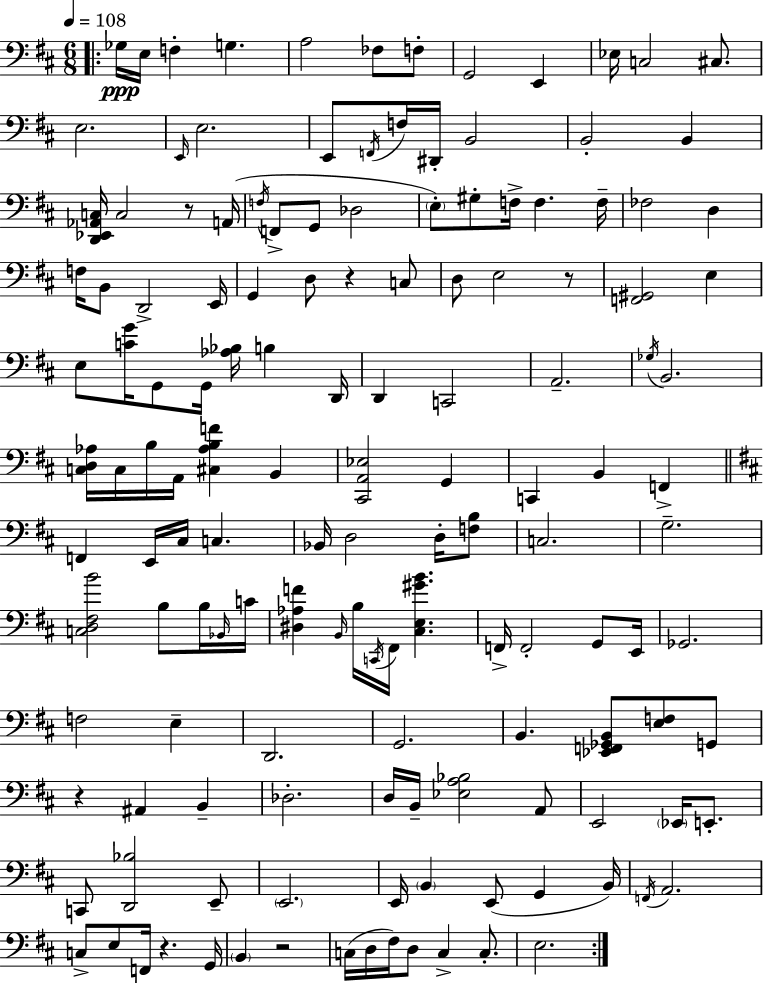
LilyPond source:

{
  \clef bass
  \numericTimeSignature
  \time 6/8
  \key d \major
  \tempo 4 = 108
  \repeat volta 2 { \bar ".|:" ges16\ppp e16 f4-. g4. | a2 fes8 f8-. | g,2 e,4 | ees16 c2 cis8. | \break e2. | \grace { e,16 } e2. | e,8 \acciaccatura { f,16 } f16 dis,16-. b,2 | b,2-. b,4 | \break <d, ees, aes, c>16 c2 r8 a,16( | \acciaccatura { f16 } f,8-> g,8 des2 | \parenthesize e8-.) gis8-. f16-> f4. f16-- | fes2 d4 | \break f16 b,8 d,2-> e,16 | g,4 d8 r4 c8 | d8 e2 r8 | <f, gis,>2 e4 | \break e8 <c' g'>16 g,8 g,16 <aes bes>16 b4 d,16 | d,4 c,2 | a,2.-- | \acciaccatura { ges16 } b,2. | \break <c d aes>16 c16 b16 a,16 <cis aes b f'>4 b,4 | <cis, a, ees>2 g,4 | c,4 b,4 f,4-> | \bar "||" \break \key d \major f,4 e,16 cis16 c4. | bes,16 d2 d16-. <f b>8 | c2. | g2.-- | \break <c d fis b'>2 b8 b16 \grace { bes,16 } c'16 | <dis aes f'>4 \grace { b,16 } b16 \acciaccatura { c,16 } fis,16 <cis e gis' b'>4. | f,16-> f,2-. g,8 e,16 | ges,2. | \break f2 e4-- | d,2. | g,2. | b,4. <ees, f, ges, b,>8 <e f>8 g,8 | \break r4 ais,4 b,4-- | des2.-. | d16 b,16-- <ees a bes>2 a,8 | e,2 \parenthesize ees,16 e,8.-. | \break c,8 <d, bes>2 e,8-- | \parenthesize e,2. | e,16 \parenthesize b,4 e,8( g,4 b,16) | \acciaccatura { f,16 } a,2. | \break c8-> e8 f,16 r4. g,16 | \parenthesize b,4 r2 | c16( d16 fis16) d8 c4-> c8.-. | e2. | \break }
}